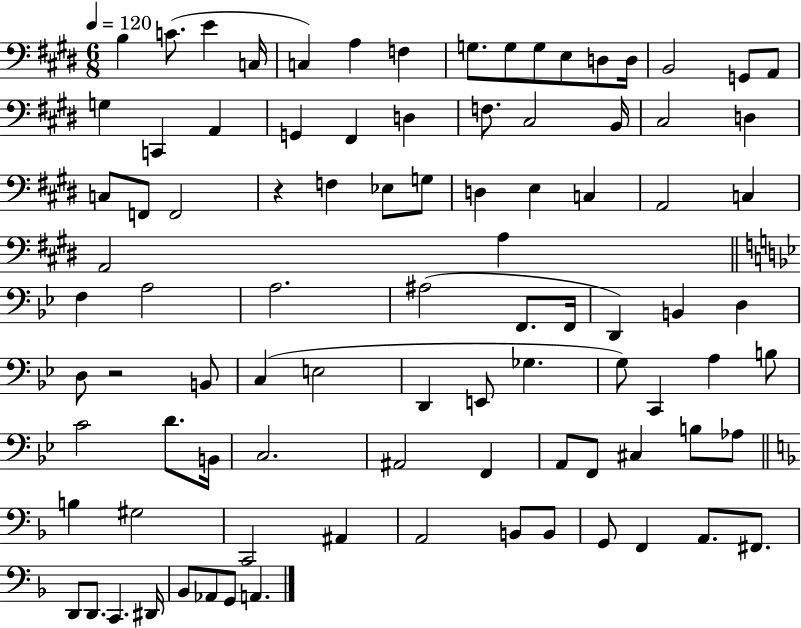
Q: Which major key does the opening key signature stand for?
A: E major